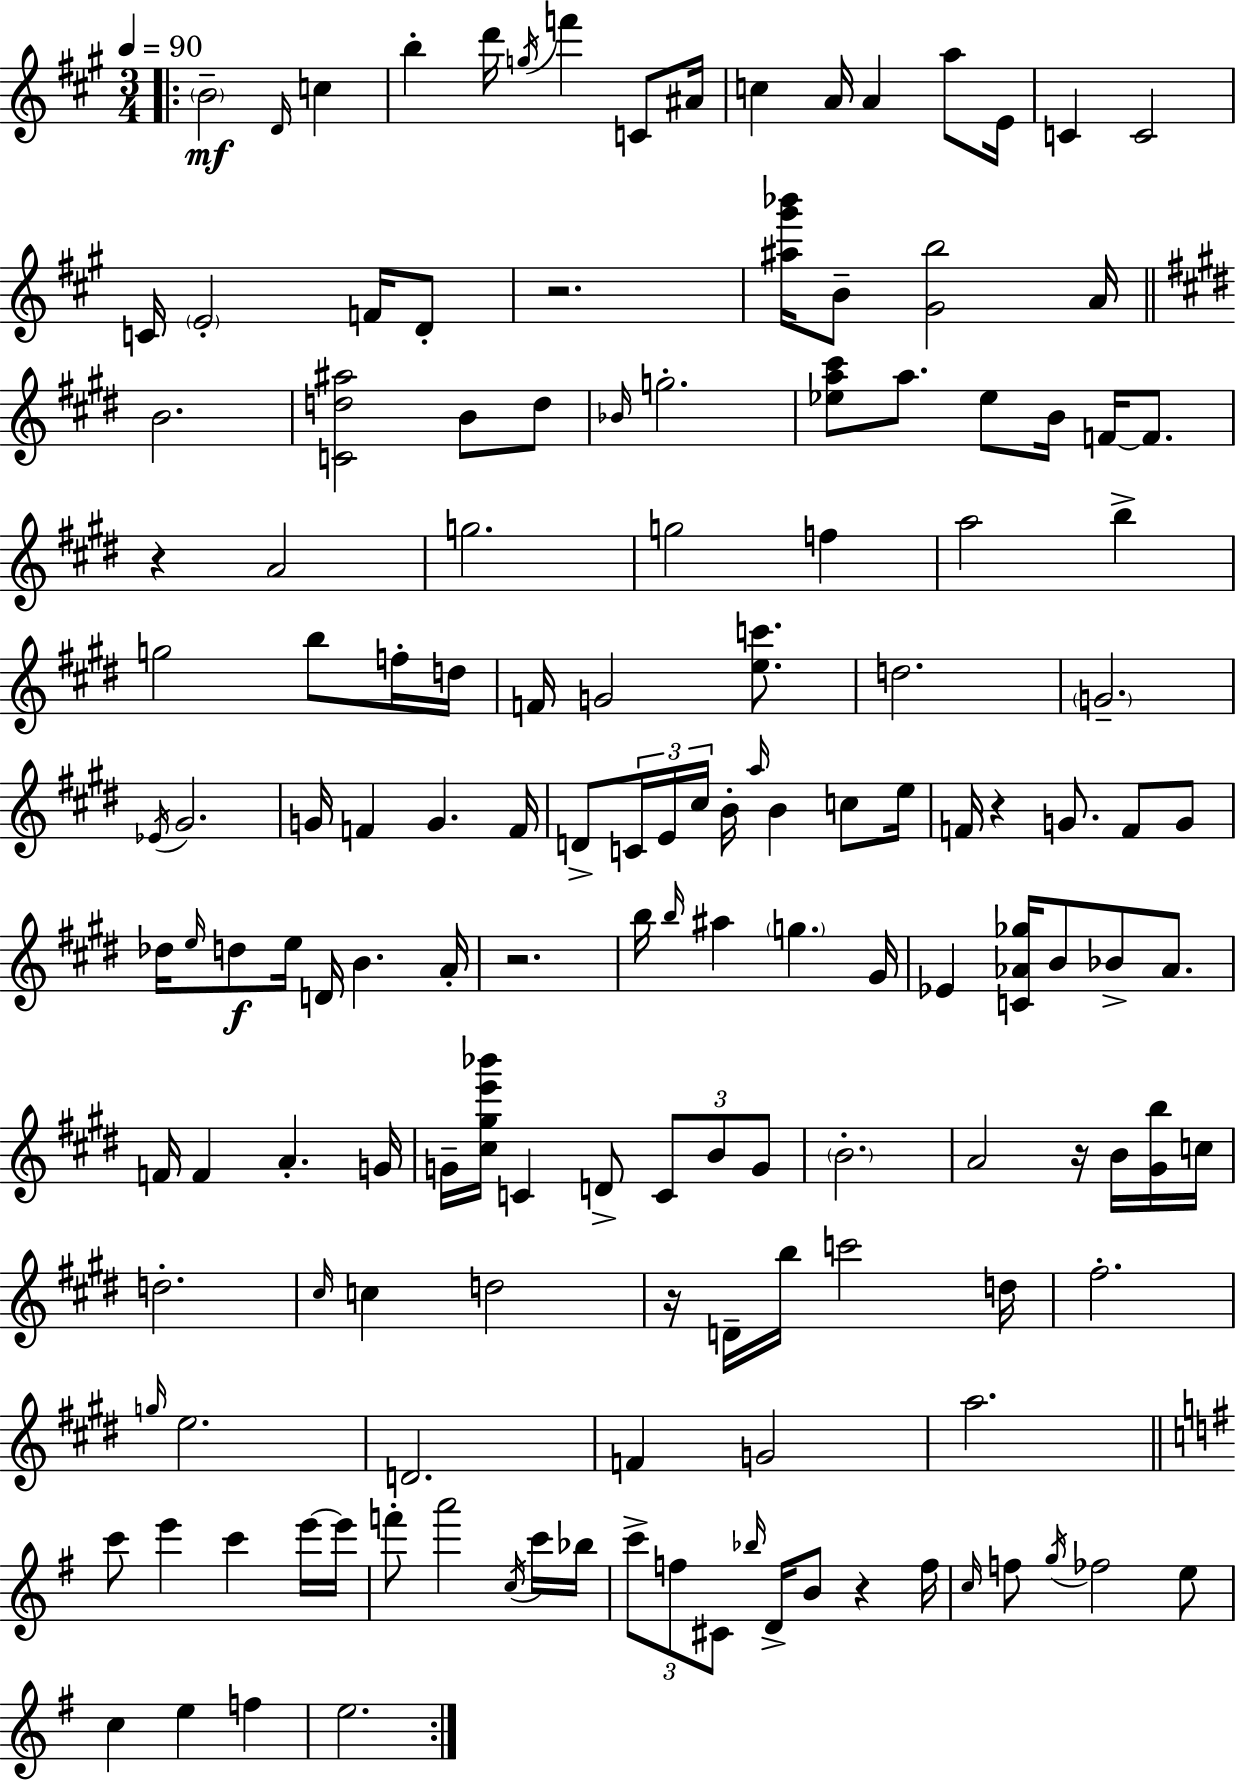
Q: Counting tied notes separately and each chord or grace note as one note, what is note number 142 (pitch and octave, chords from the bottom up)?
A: E5